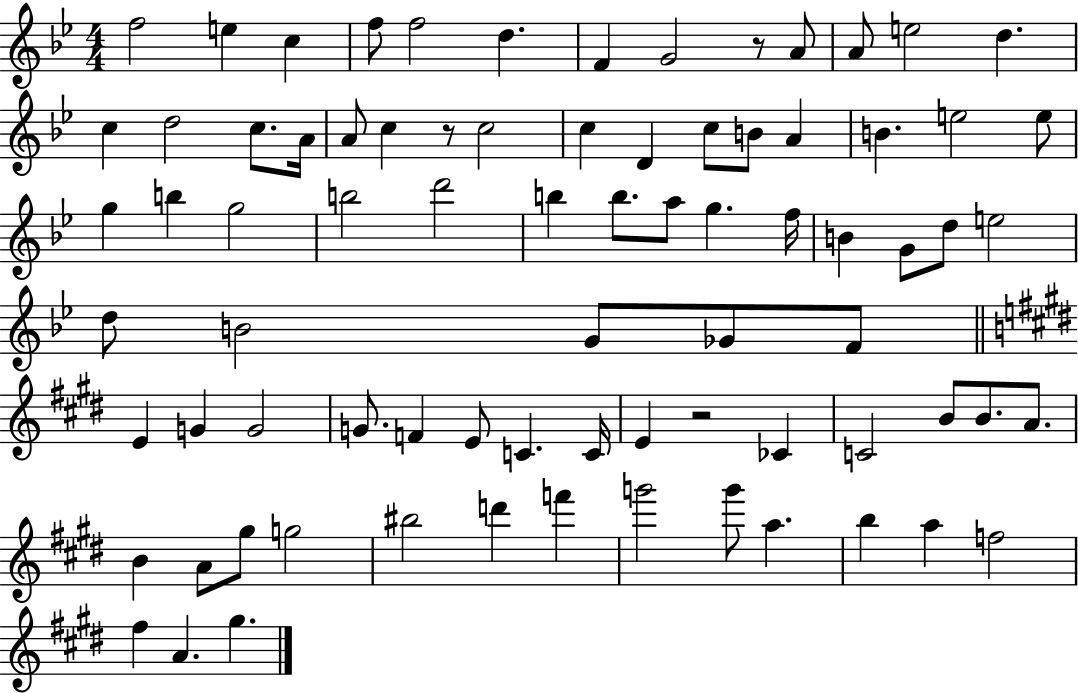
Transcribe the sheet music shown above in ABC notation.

X:1
T:
M:4/4
L:1/8
K:Bb
f4 =e2 c2 | f f4 d3 | F2 G4 z A | A =e4 d3 |
c2 d4 c3/2 A/2 | A c2 z c4 | c2 D2 c =B A2 | =B3 =e4 =e |
g2 =b2 g4 | =b4 d'4 | =b2 =b3/2 a g3 f/2 | =B2 G d =e4 |
d =B4 G _G F ||
K:E
E2 =G2 =G4 | =G3/2 =F2 E =C3 =C/2 | E2 z4 _C2 | =C4 B B3/2 A3/2 |
B2 A g =g4 | ^b4 =d'2 =f'2 | =g'4 =g' a3 | b2 a2 =f4 |
f2 A3 g3 |]